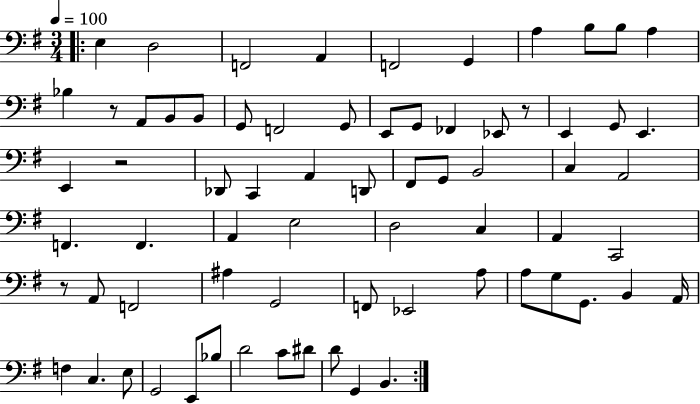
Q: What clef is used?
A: bass